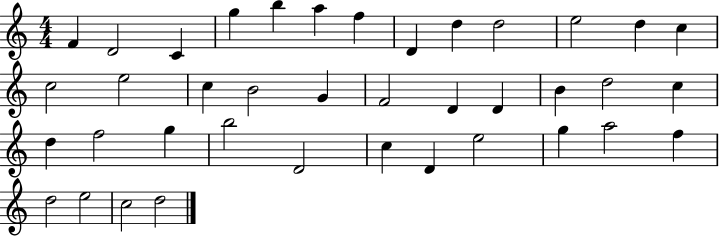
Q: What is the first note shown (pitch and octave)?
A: F4